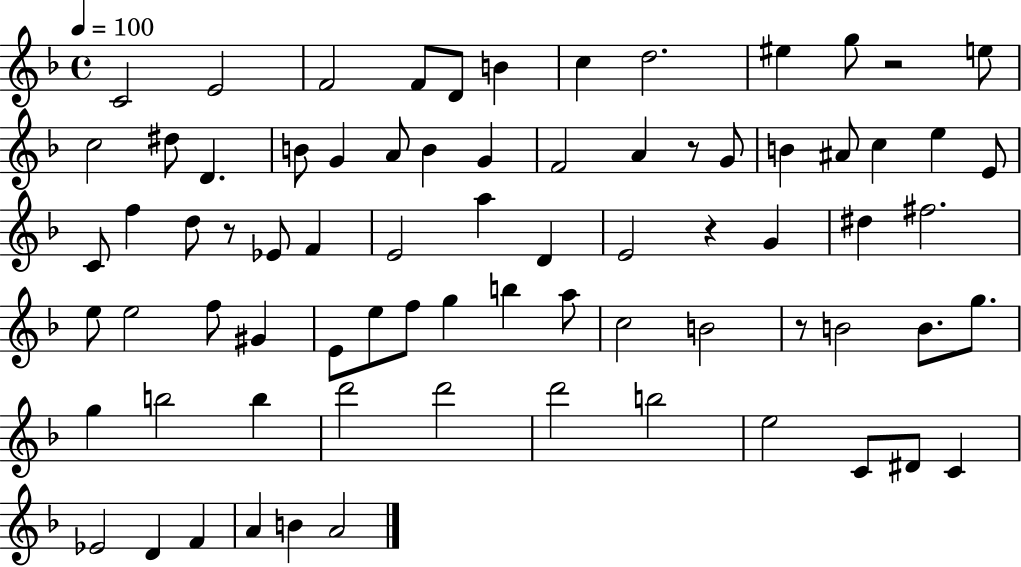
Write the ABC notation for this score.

X:1
T:
M:C
L:1/8
Q:1/4=100
K:F
C4 E4 | F4 F D =B2 | c2 d6 | ^e2 g z4 =e |
c4 ^d =D3 | =B G2 A =B2 G2 | F4 A2 z G | =B2 ^A c2 e2 E |
C f2 d z _E F2 | E4 a2 D2 | E4 z2 G2 | ^d2 ^f6 |
e e4 f ^G2 | E e f g2 =b2 a | c4 =B4 | z =B4 =B3/2 g3/2 |
g2 =b4 =b2 | d'4 d'4 | d'4 =b4 | e4 C ^D C2 |
_E4 D2 F2 | A2 =B2 A4 |]